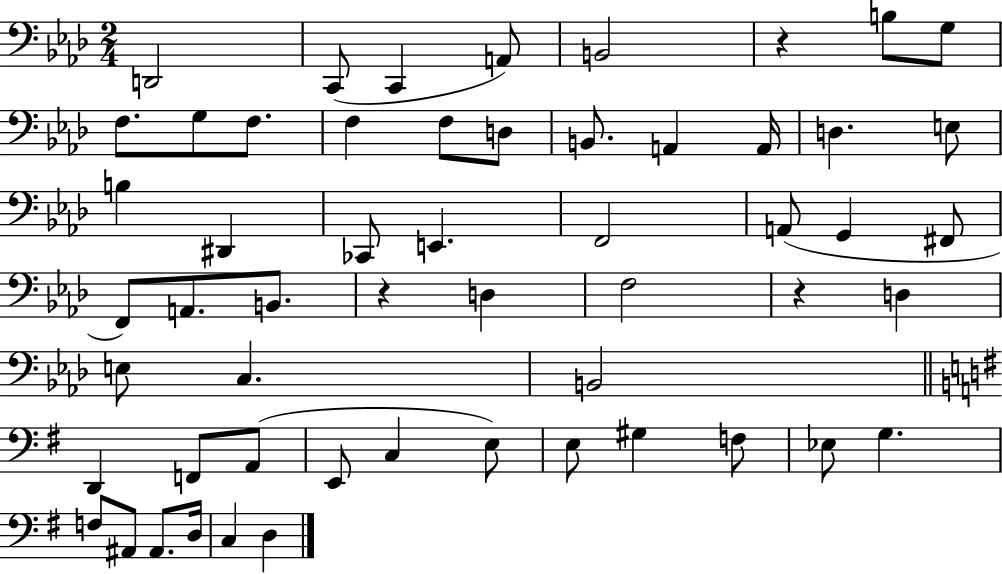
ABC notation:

X:1
T:
M:2/4
L:1/8
K:Ab clef=bass
=D,,4 | (C,, C,,2 =A,,) | =B,,4 | z2 =B, G, |
F,3/2 G, F,3/2 | F,2 F, =D, | =B,,3/2 =A,,2 =A,,/2 | =D,3 =E, |
=B,2 ^D,,2 | _C,, =E,,3 | F,,4 | (=A,, G,,2 ^F,, |
F,,) =A,,3/2 =B,,3/2 | z2 =D,2 | F,4 | z2 =D,2 |
=E, C,3 | =B,,4 ||
K:G clef=bass
D,,2 =F,, (A,, | E,, C,2 E,) | E, ^G,2 =F, | _E, G,3 |
=F, ^A,, ^A,,3/2 D,/2 | C,2 D,2 |]